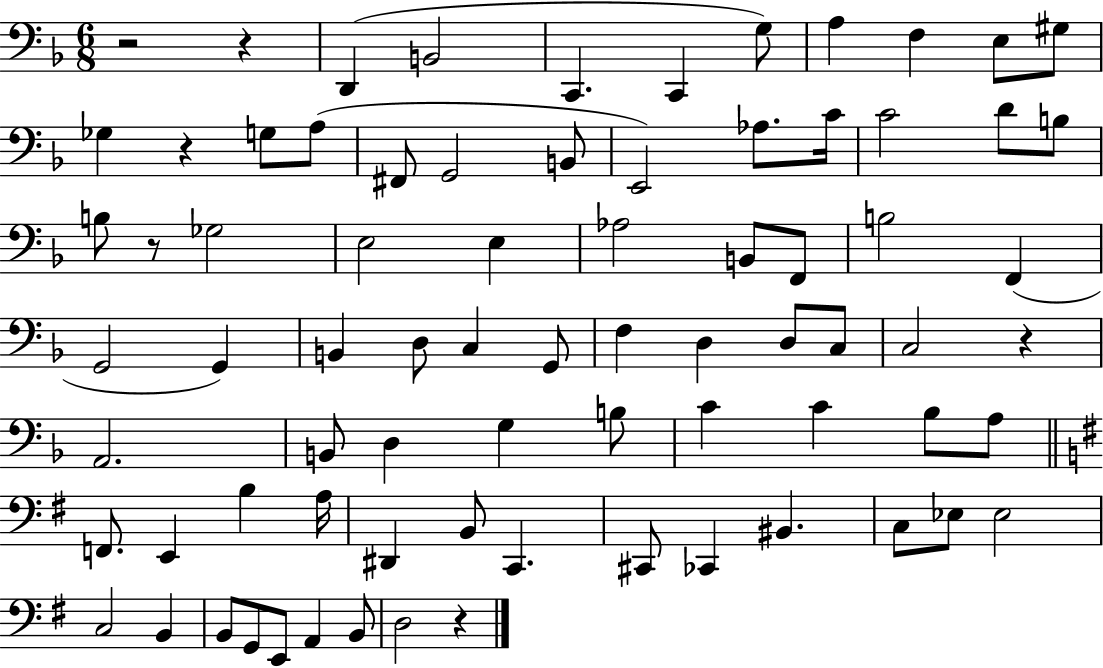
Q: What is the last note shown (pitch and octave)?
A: D3